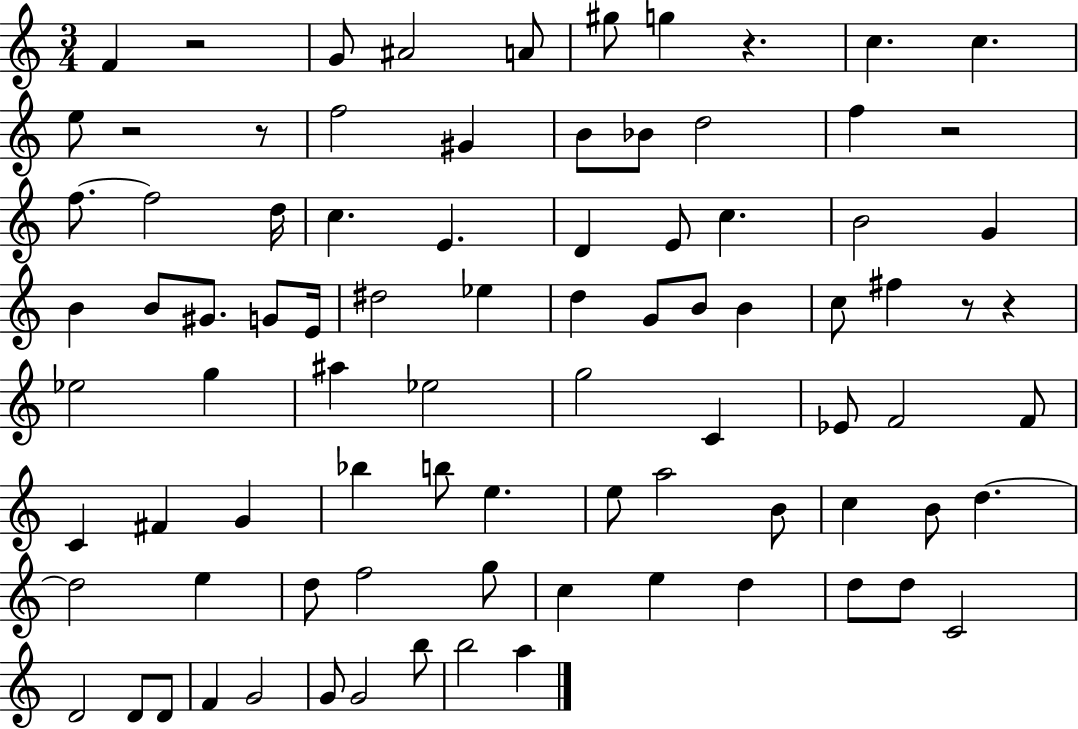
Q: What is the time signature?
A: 3/4